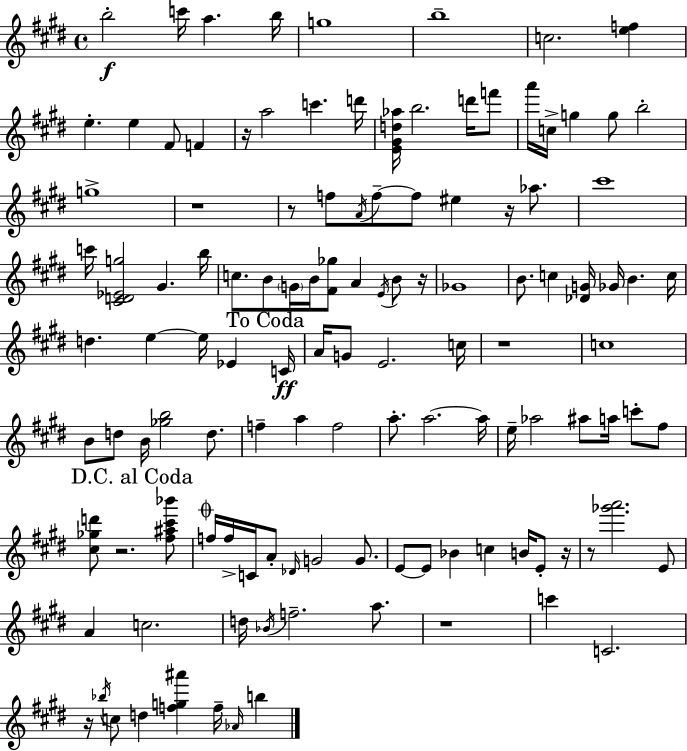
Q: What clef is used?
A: treble